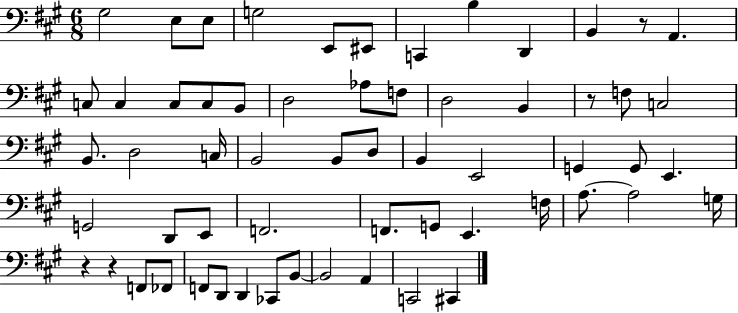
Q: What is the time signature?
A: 6/8